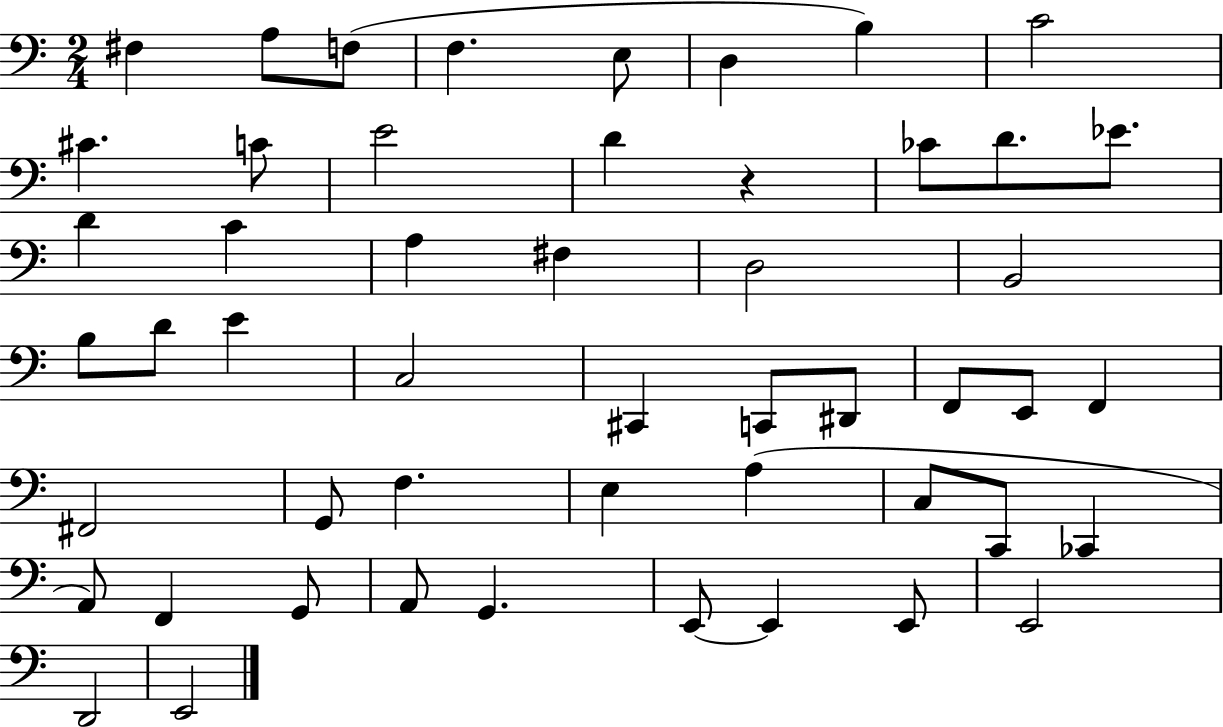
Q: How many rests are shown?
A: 1